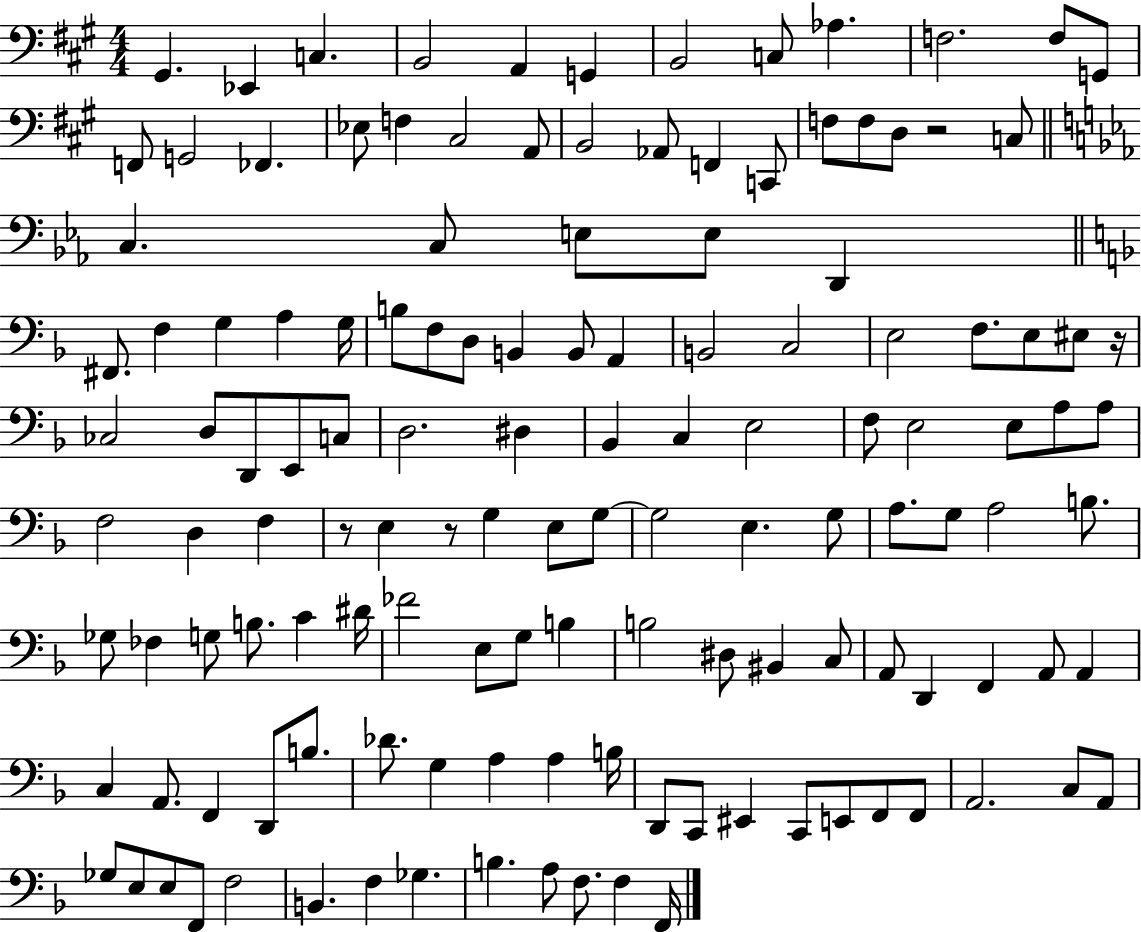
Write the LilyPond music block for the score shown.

{
  \clef bass
  \numericTimeSignature
  \time 4/4
  \key a \major
  gis,4. ees,4 c4. | b,2 a,4 g,4 | b,2 c8 aes4. | f2. f8 g,8 | \break f,8 g,2 fes,4. | ees8 f4 cis2 a,8 | b,2 aes,8 f,4 c,8 | f8 f8 d8 r2 c8 | \break \bar "||" \break \key ees \major c4. c8 e8 e8 d,4 | \bar "||" \break \key f \major fis,8. f4 g4 a4 g16 | b8 f8 d8 b,4 b,8 a,4 | b,2 c2 | e2 f8. e8 eis8 r16 | \break ces2 d8 d,8 e,8 c8 | d2. dis4 | bes,4 c4 e2 | f8 e2 e8 a8 a8 | \break f2 d4 f4 | r8 e4 r8 g4 e8 g8~ | g2 e4. g8 | a8. g8 a2 b8. | \break ges8 fes4 g8 b8. c'4 dis'16 | fes'2 e8 g8 b4 | b2 dis8 bis,4 c8 | a,8 d,4 f,4 a,8 a,4 | \break c4 a,8. f,4 d,8 b8. | des'8. g4 a4 a4 b16 | d,8 c,8 eis,4 c,8 e,8 f,8 f,8 | a,2. c8 a,8 | \break ges8 e8 e8 f,8 f2 | b,4. f4 ges4. | b4. a8 f8. f4 f,16 | \bar "|."
}